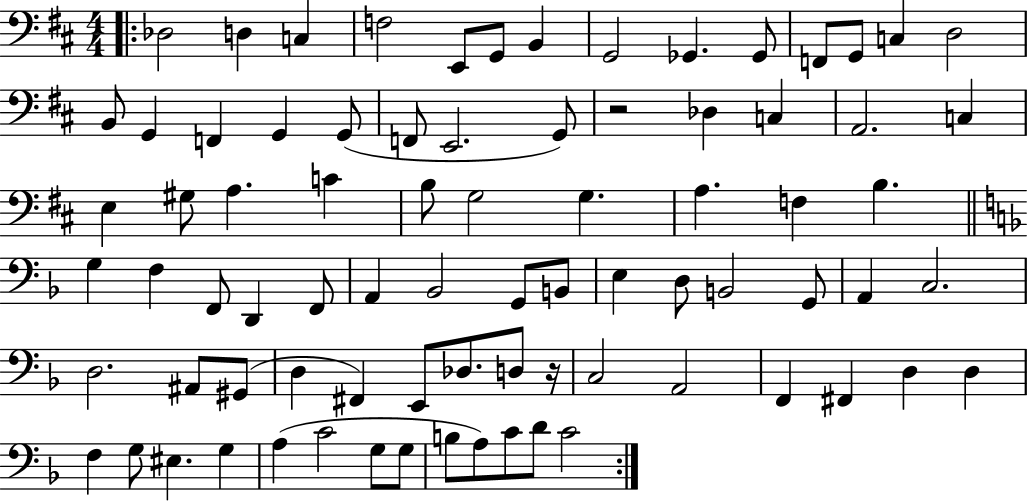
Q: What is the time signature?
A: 4/4